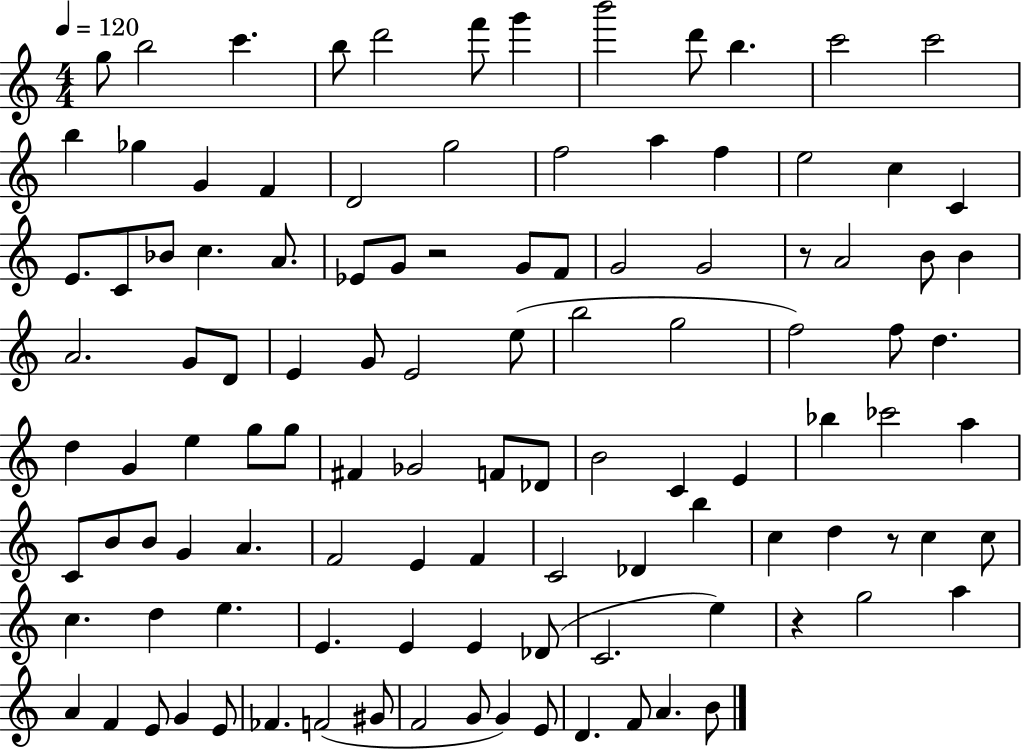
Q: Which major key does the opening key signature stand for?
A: C major